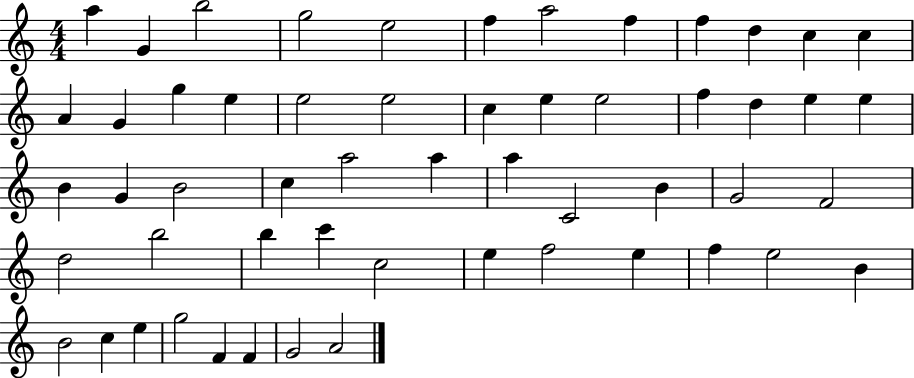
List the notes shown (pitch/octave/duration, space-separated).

A5/q G4/q B5/h G5/h E5/h F5/q A5/h F5/q F5/q D5/q C5/q C5/q A4/q G4/q G5/q E5/q E5/h E5/h C5/q E5/q E5/h F5/q D5/q E5/q E5/q B4/q G4/q B4/h C5/q A5/h A5/q A5/q C4/h B4/q G4/h F4/h D5/h B5/h B5/q C6/q C5/h E5/q F5/h E5/q F5/q E5/h B4/q B4/h C5/q E5/q G5/h F4/q F4/q G4/h A4/h